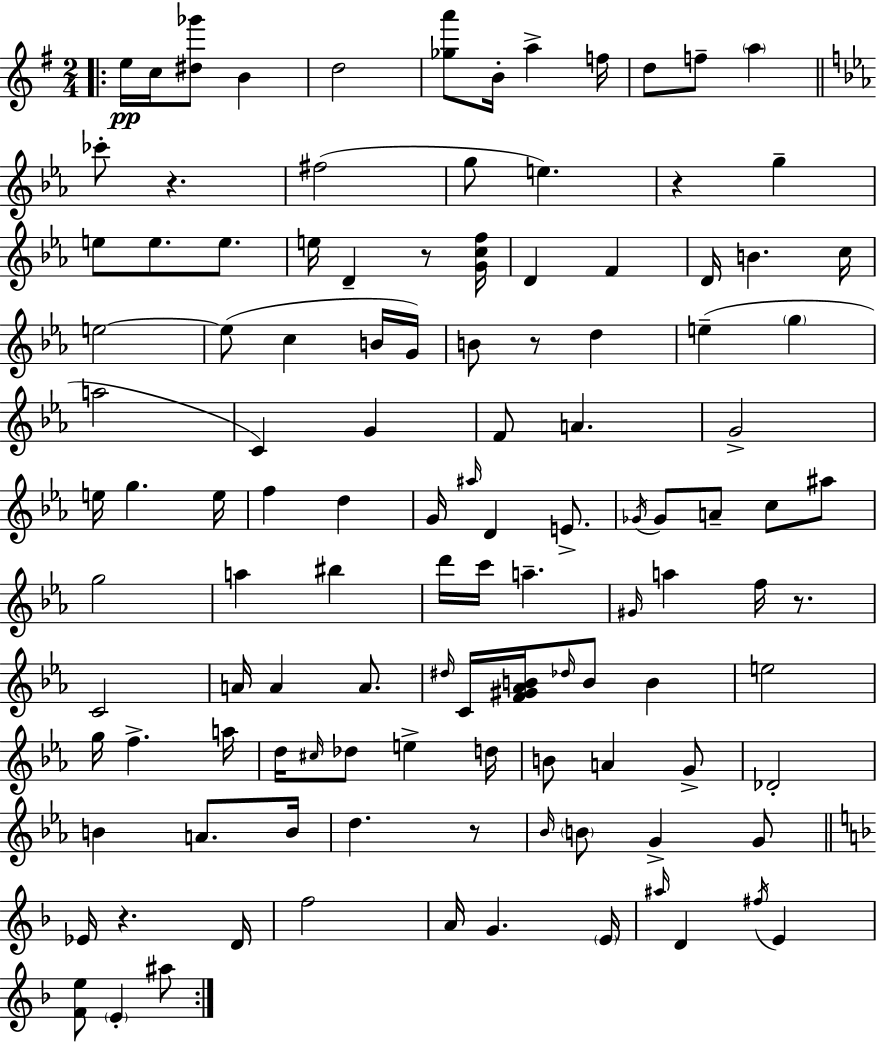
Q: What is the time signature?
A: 2/4